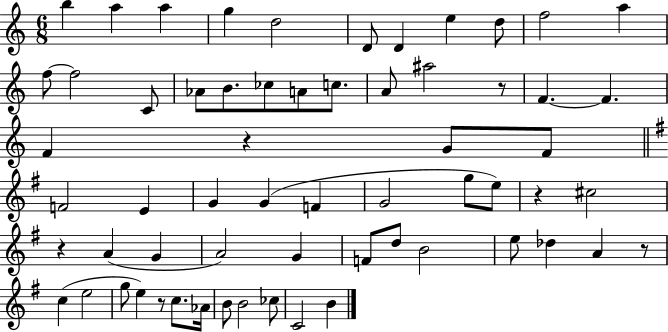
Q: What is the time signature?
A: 6/8